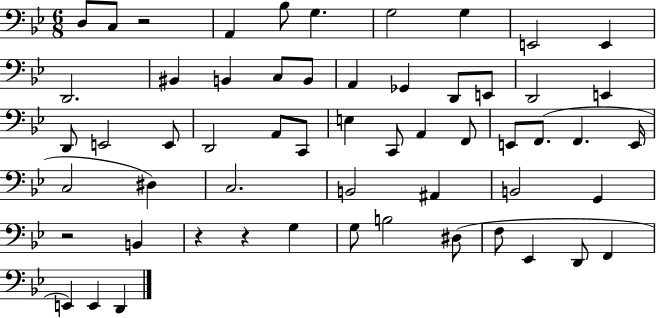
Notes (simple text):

D3/e C3/e R/h A2/q Bb3/e G3/q. G3/h G3/q E2/h E2/q D2/h. B#2/q B2/q C3/e B2/e A2/q Gb2/q D2/e E2/e D2/h E2/q D2/e E2/h E2/e D2/h A2/e C2/e E3/q C2/e A2/q F2/e E2/e F2/e. F2/q. E2/s C3/h D#3/q C3/h. B2/h A#2/q B2/h G2/q R/h B2/q R/q R/q G3/q G3/e B3/h D#3/e F3/e Eb2/q D2/e F2/q E2/q E2/q D2/q